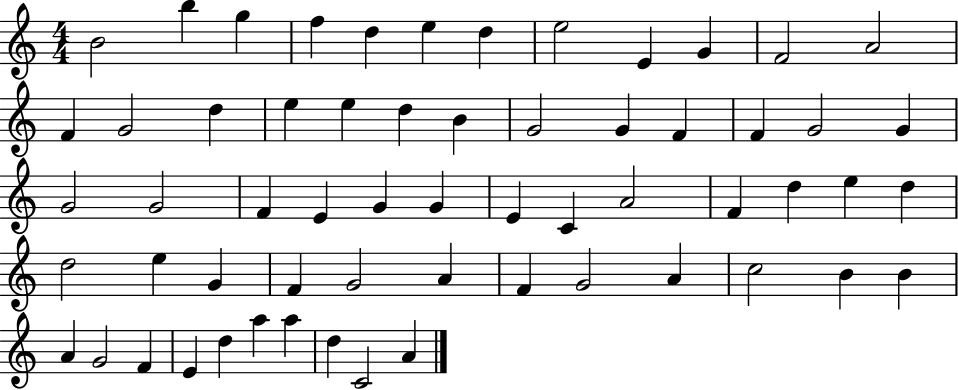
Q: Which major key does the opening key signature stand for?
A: C major